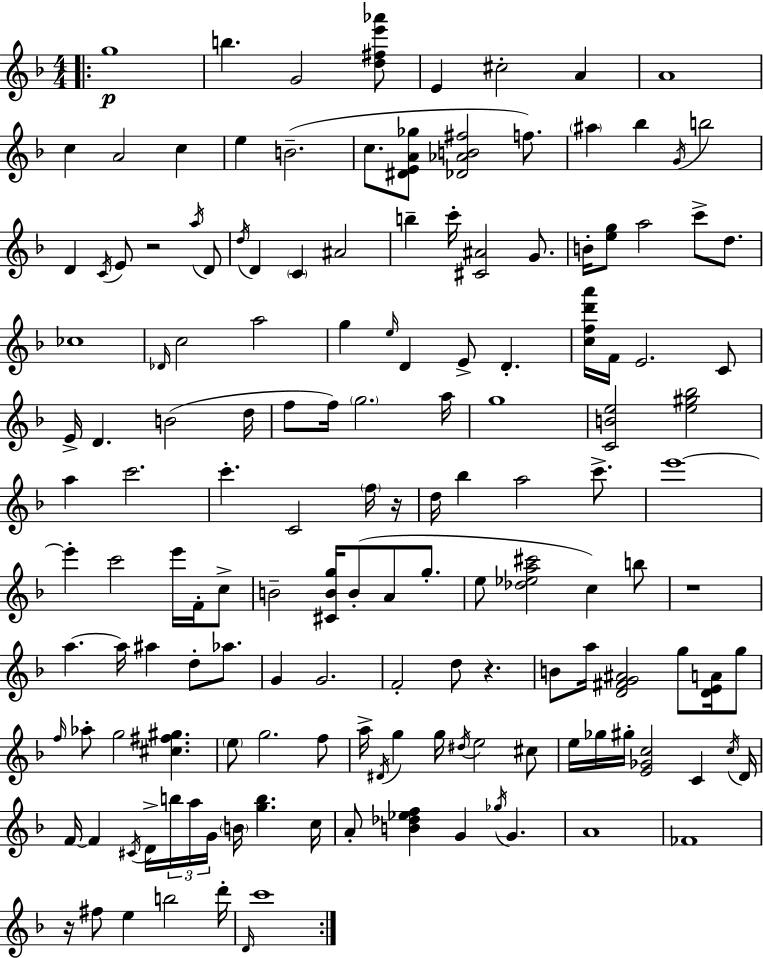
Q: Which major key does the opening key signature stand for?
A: F major